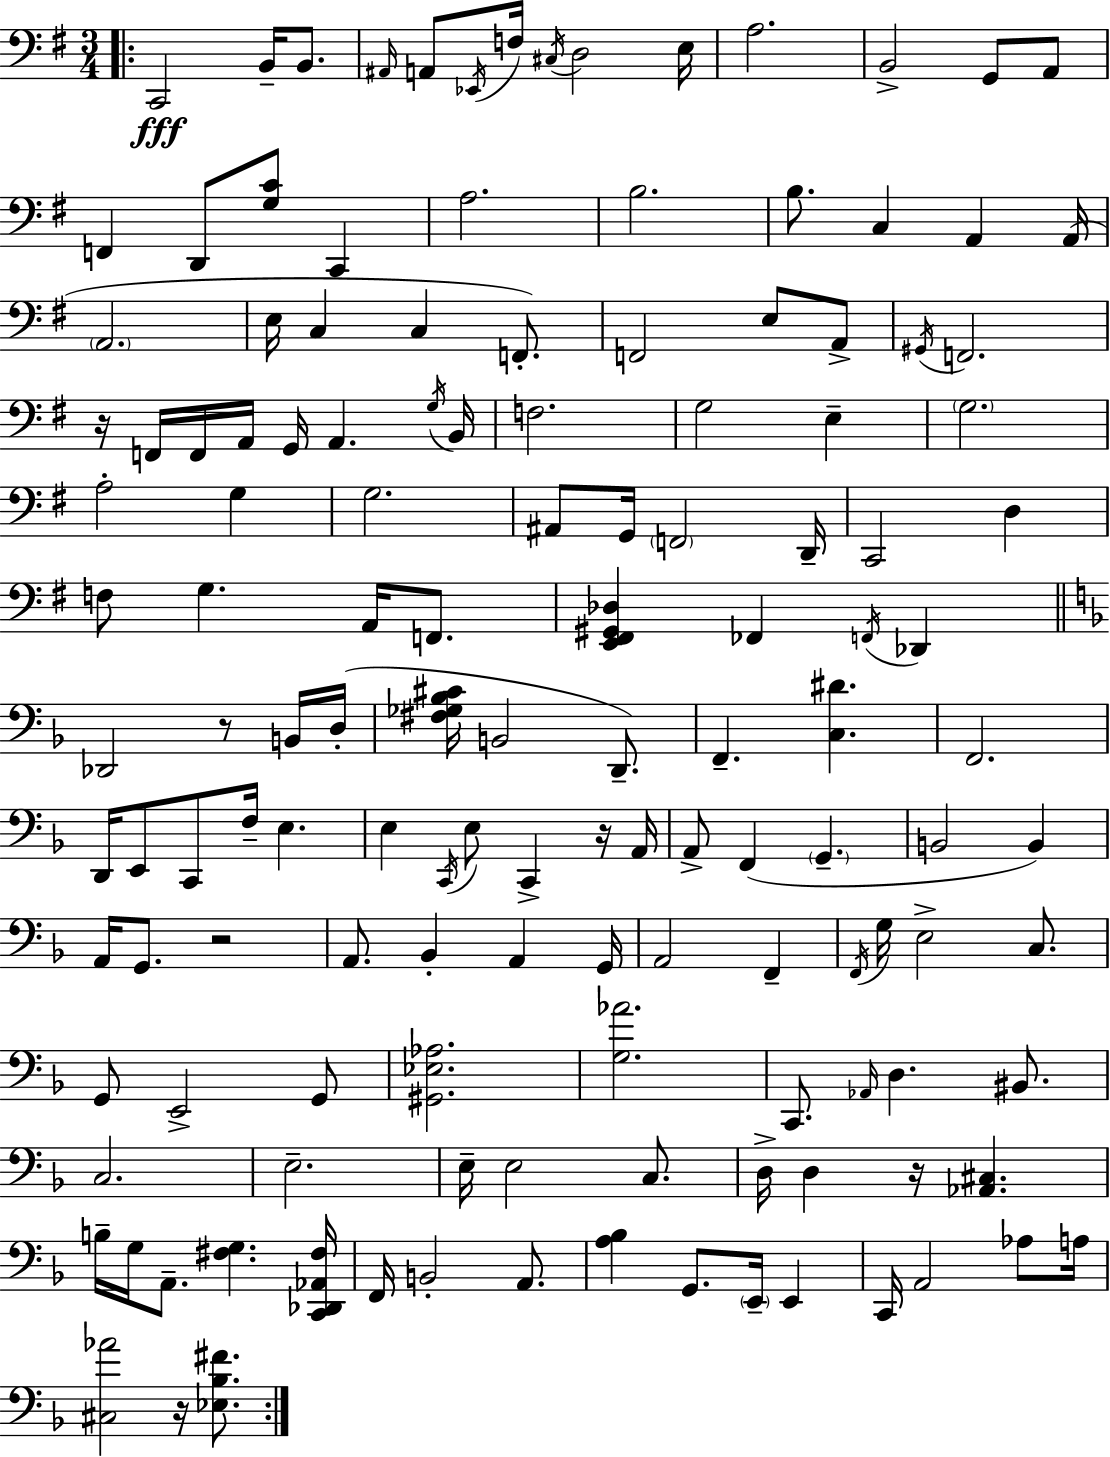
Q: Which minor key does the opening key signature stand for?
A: E minor